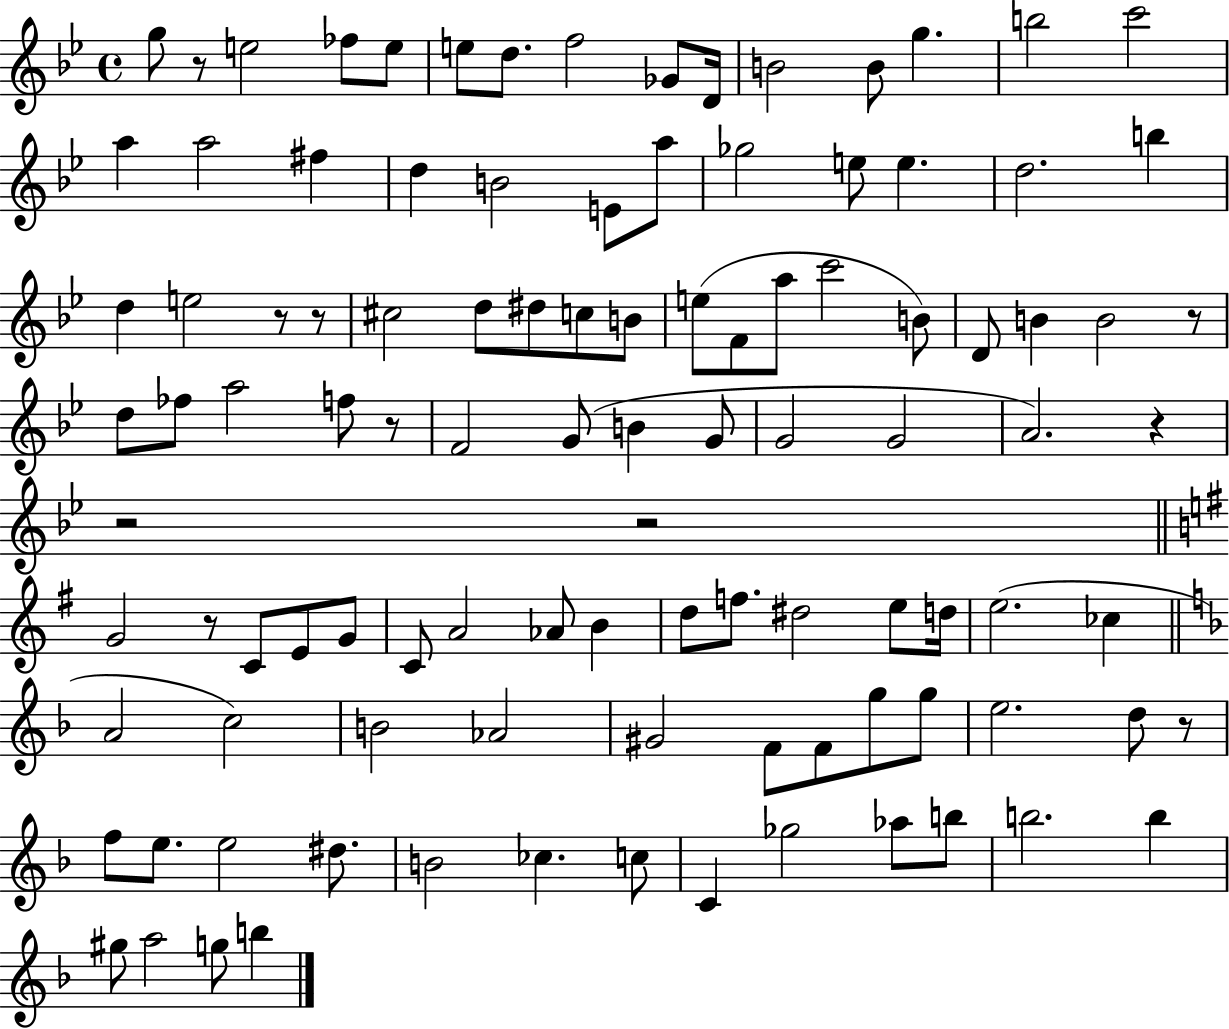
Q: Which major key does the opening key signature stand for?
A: Bb major